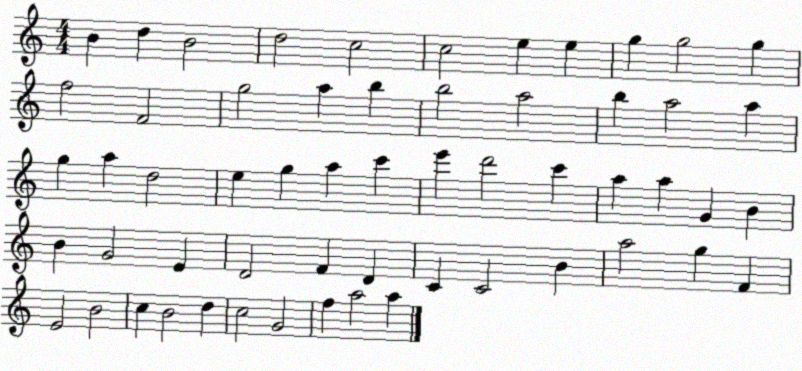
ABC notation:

X:1
T:
M:4/4
L:1/8
K:C
B2 d2 B4 | d4 c4 | c4 e2 e2 | g2 g4 g2 |
f4 F4 | g4 a2 b2 | b4 a4 | b2 a4 a2 |
g2 a2 d4 | e2 g2 a2 c'2 | e'2 d'4 c'2 | a2 a2 G2 B2 |
B2 G4 E2 | D4 F2 D2 | C2 C4 B2 | a4 g2 F2 |
E4 B4 | c2 B4 d2 | c4 G4 | f2 a4 a2 |]